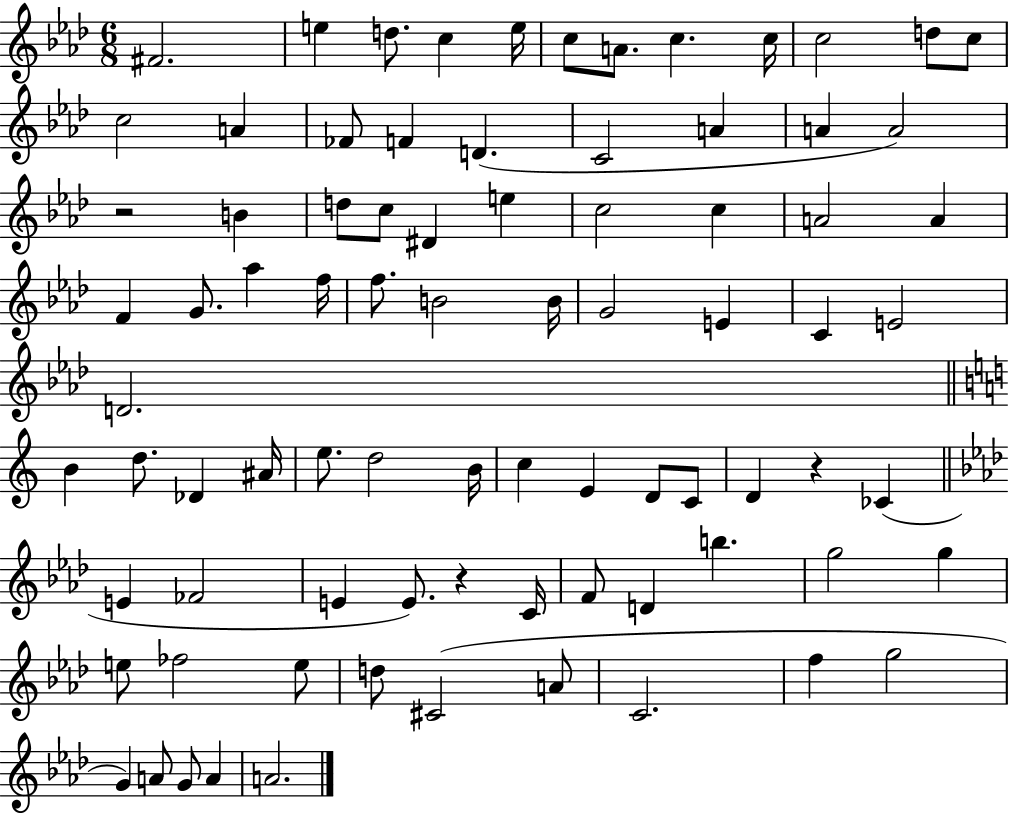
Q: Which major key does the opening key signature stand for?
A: Ab major